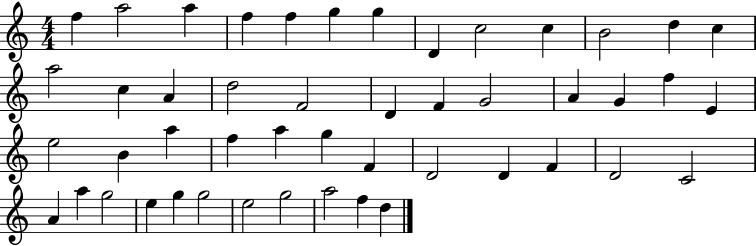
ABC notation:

X:1
T:
M:4/4
L:1/8
K:C
f2 a4 a2 | f2 f2 g2 g2 | D2 c4 c2 | B4 d2 c2 |
a4 c2 A2 | d4 F4 | D2 F2 G4 | A2 G2 f2 E2 |
e4 B2 a2 | f2 a2 g2 F2 | D4 D2 F2 | D4 C4 |
A2 a2 g4 | e2 g2 g4 | e4 g4 | a4 f2 d2 |]